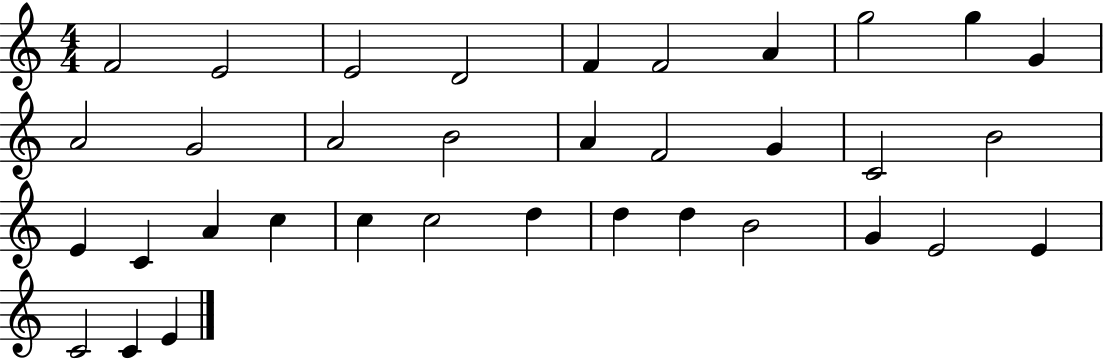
{
  \clef treble
  \numericTimeSignature
  \time 4/4
  \key c \major
  f'2 e'2 | e'2 d'2 | f'4 f'2 a'4 | g''2 g''4 g'4 | \break a'2 g'2 | a'2 b'2 | a'4 f'2 g'4 | c'2 b'2 | \break e'4 c'4 a'4 c''4 | c''4 c''2 d''4 | d''4 d''4 b'2 | g'4 e'2 e'4 | \break c'2 c'4 e'4 | \bar "|."
}